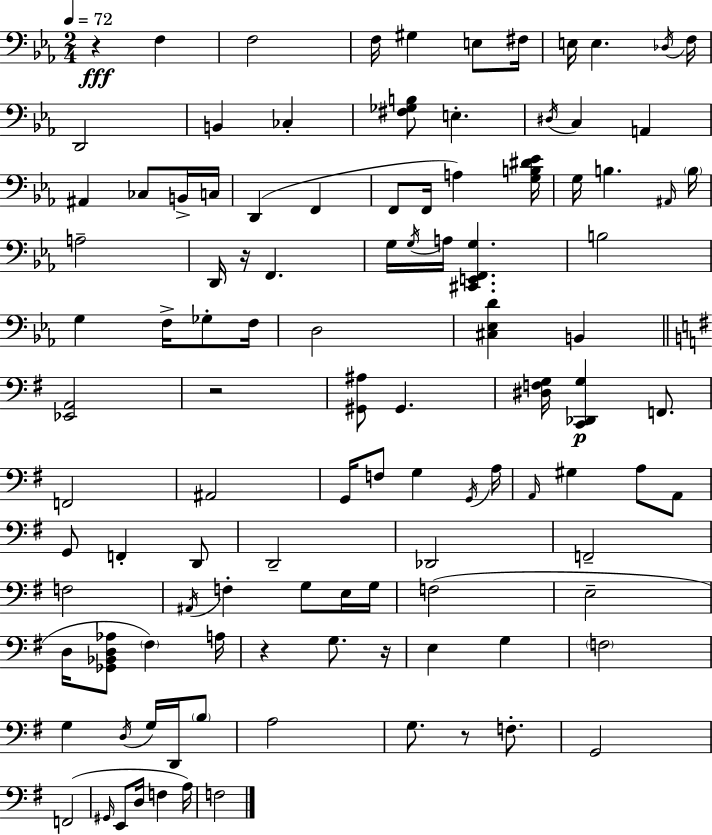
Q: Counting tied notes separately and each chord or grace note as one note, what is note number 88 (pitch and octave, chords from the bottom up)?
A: D3